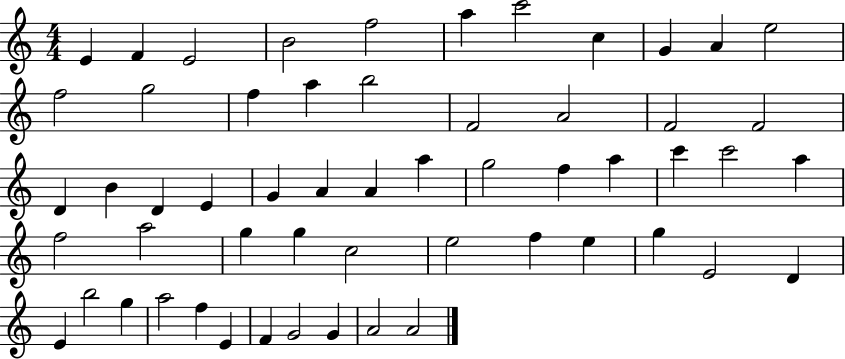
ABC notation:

X:1
T:
M:4/4
L:1/8
K:C
E2 F2 E4 | B4 f4 | a2 c'4 c2 | G2 A2 e4 |
f4 g4 | f2 a2 b4 | F4 A4 | F4 F4 |
D2 B2 D2 E2 | G2 A2 A2 a2 | g4 f2 a2 | c'2 c'4 a2 |
f4 a4 | g2 g2 c4 | e4 f2 e2 | g2 E4 D2 |
E2 b4 g2 | a4 f2 E2 | F2 G4 G2 | A4 A4 |]